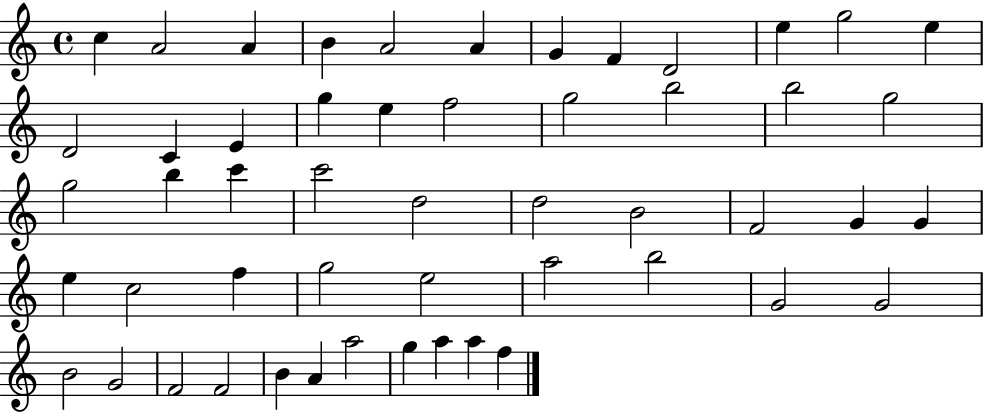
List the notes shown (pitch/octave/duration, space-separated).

C5/q A4/h A4/q B4/q A4/h A4/q G4/q F4/q D4/h E5/q G5/h E5/q D4/h C4/q E4/q G5/q E5/q F5/h G5/h B5/h B5/h G5/h G5/h B5/q C6/q C6/h D5/h D5/h B4/h F4/h G4/q G4/q E5/q C5/h F5/q G5/h E5/h A5/h B5/h G4/h G4/h B4/h G4/h F4/h F4/h B4/q A4/q A5/h G5/q A5/q A5/q F5/q